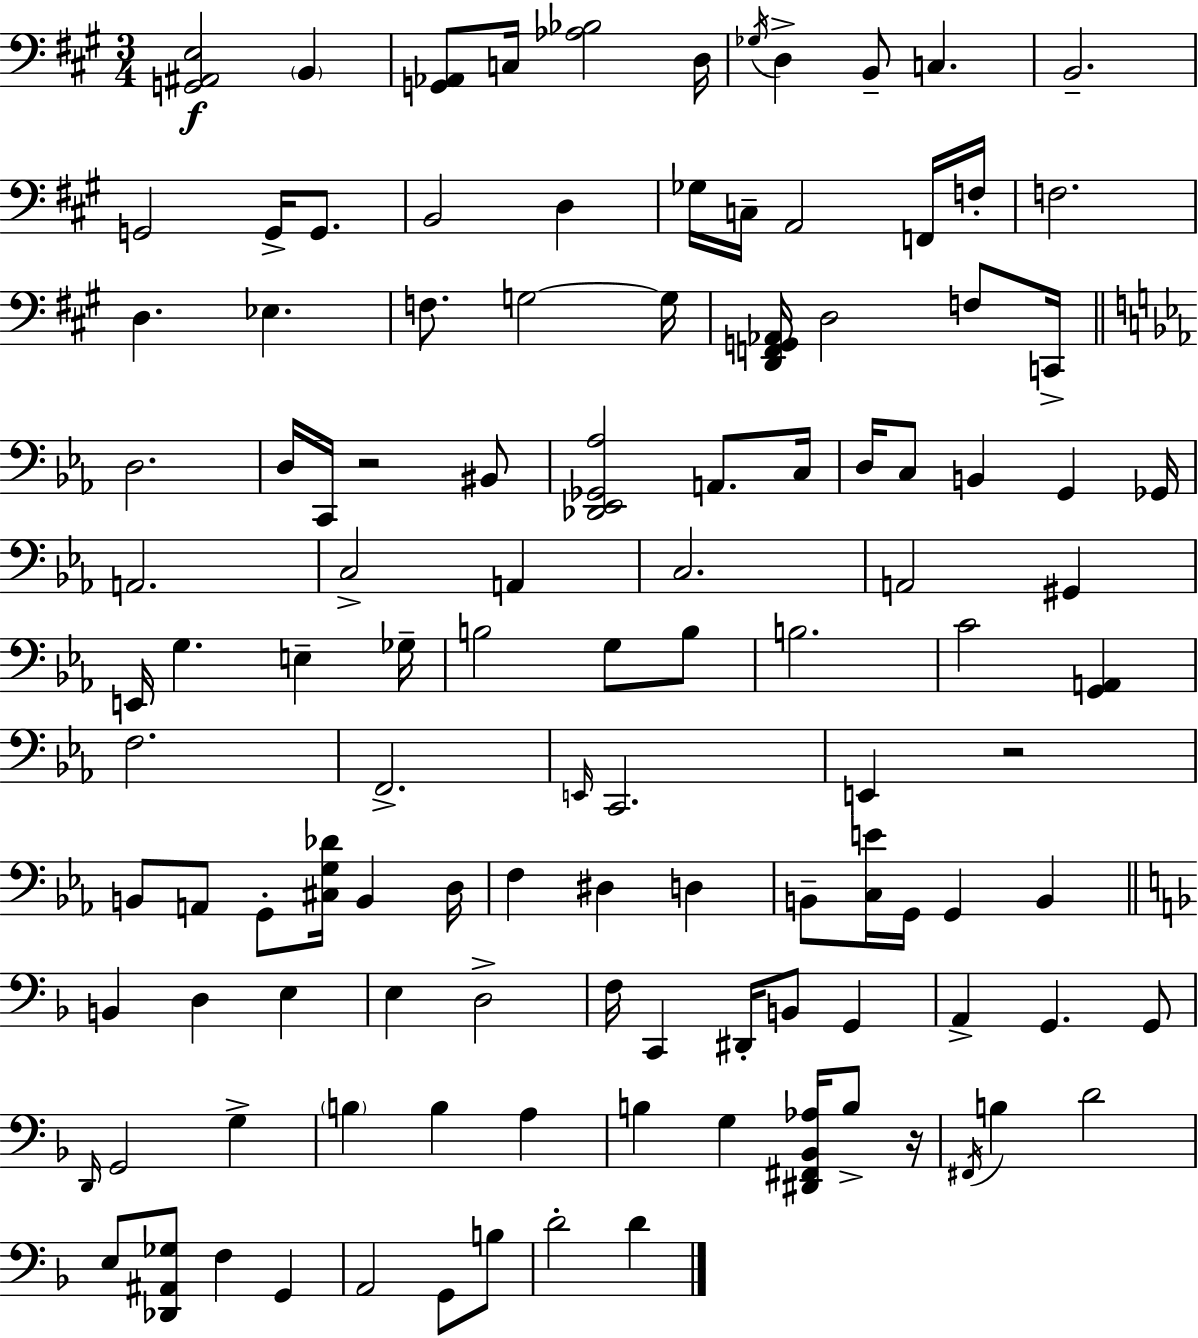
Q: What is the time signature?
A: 3/4